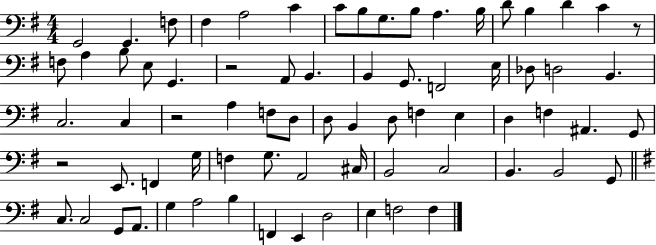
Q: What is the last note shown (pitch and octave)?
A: F3